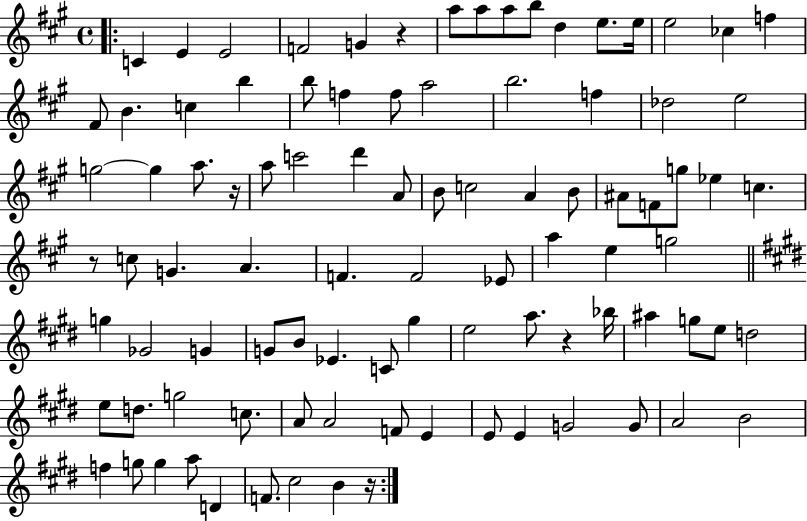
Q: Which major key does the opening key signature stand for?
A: A major